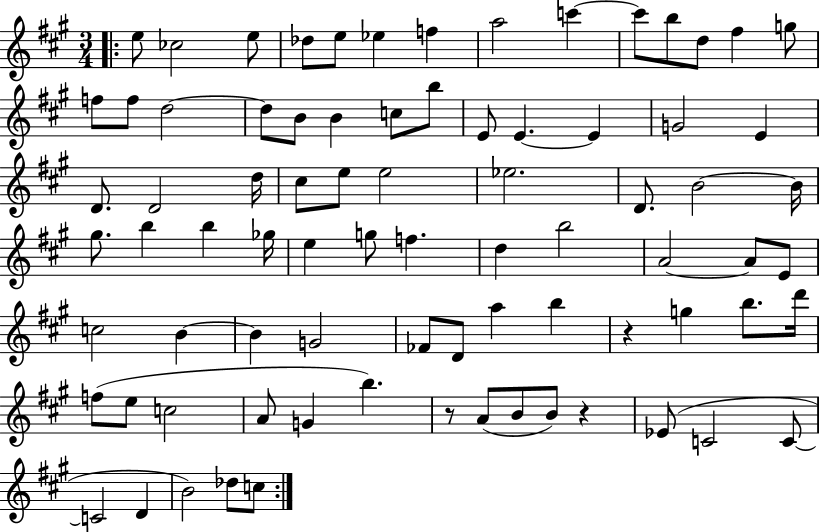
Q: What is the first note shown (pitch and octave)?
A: E5